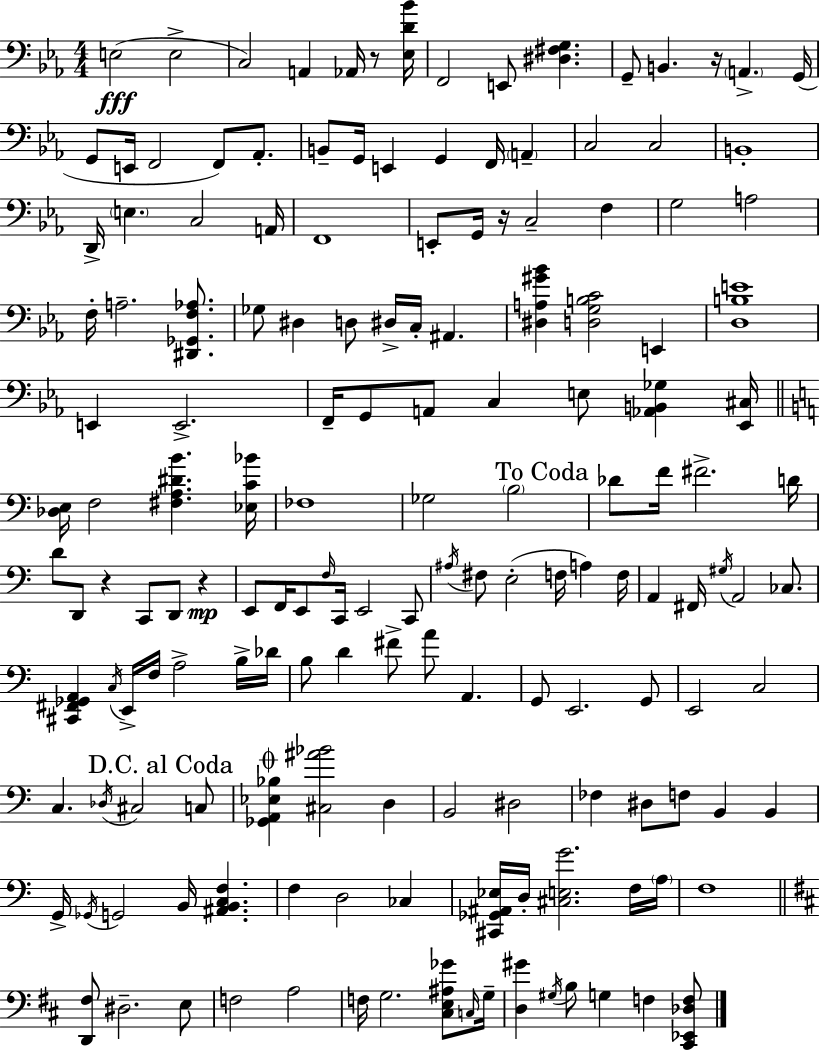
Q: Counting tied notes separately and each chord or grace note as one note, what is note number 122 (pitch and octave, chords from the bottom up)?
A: F3